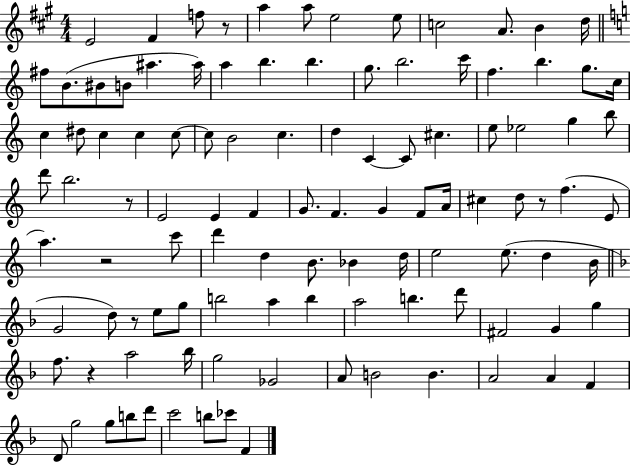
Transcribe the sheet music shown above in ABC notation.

X:1
T:
M:4/4
L:1/8
K:A
E4 F2 =f z | a2 a e4 e | =c4 A3/2 B2 d/2 ||
K:Am
^f (B3/2 ^B =B ^a3 ^a/2) | a2 b3 b3 | g3/2 b6 c'/2 | f3 b3 g3/2 c/2 |
c2 ^d c2 c2 c- | c B4 c3 | d2 C2- C ^c3 | e _e4 g2 b |
d' b6 z | E4 E2 F2 | G3/2 F3 G2 F A/2 | ^c2 d z (f3 E |
a3) z4 c' | d'2 d2 B3/2 _B2 d/2 | e4 (e3/2 d2 B/2 ||
K:Dm
G4 d) z e g | =b4 a2 =b2 | a4 =b3 d' | ^F4 G2 g2 |
f3/2 z2 a4 b/2 | g4 _G4 | A =B4 =B3 | A4 A2 F2 |
D g4 g =b d' | c'4 =b _c' F2 |]